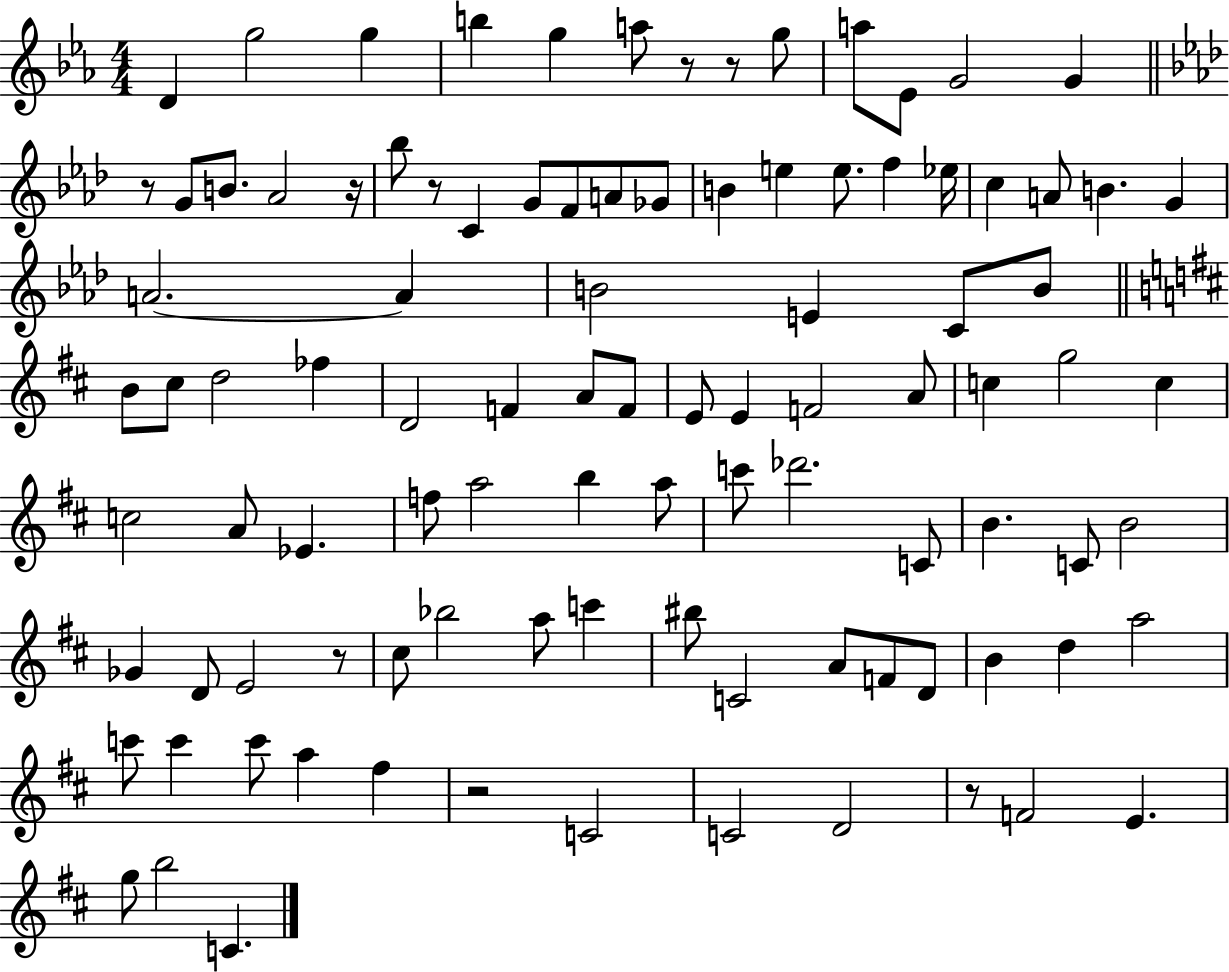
X:1
T:
M:4/4
L:1/8
K:Eb
D2 g4 g2 | =b2 g2 =a z z g | =a E G4 G2 ||
K:Ab
z G =B3/2 A4 z/2 | b z C2 G F =A _G | =B2 =e2 =e3/2 f2 _e/2 | c2 =A =B3 G2 |
=A6- =A2 | =B4 =E2 C =B ||
K:D
B c d4 _f2 | D4 =F2 A =F | E E2 =F4 A | =c2 g4 =c2 |
=c4 A _E3 | =f a4 b2 a | =c' _d'6 =C | B3 =C B4 |
_G2 D E4 z | c _b4 a =c'2 | ^b =C4 A =F D | B2 d2 a4 |
=c' =c'2 =c' a2 f2 | z4 =C4 | =C4 D4 | z =F4 E3 |
g b4 =C3 |]